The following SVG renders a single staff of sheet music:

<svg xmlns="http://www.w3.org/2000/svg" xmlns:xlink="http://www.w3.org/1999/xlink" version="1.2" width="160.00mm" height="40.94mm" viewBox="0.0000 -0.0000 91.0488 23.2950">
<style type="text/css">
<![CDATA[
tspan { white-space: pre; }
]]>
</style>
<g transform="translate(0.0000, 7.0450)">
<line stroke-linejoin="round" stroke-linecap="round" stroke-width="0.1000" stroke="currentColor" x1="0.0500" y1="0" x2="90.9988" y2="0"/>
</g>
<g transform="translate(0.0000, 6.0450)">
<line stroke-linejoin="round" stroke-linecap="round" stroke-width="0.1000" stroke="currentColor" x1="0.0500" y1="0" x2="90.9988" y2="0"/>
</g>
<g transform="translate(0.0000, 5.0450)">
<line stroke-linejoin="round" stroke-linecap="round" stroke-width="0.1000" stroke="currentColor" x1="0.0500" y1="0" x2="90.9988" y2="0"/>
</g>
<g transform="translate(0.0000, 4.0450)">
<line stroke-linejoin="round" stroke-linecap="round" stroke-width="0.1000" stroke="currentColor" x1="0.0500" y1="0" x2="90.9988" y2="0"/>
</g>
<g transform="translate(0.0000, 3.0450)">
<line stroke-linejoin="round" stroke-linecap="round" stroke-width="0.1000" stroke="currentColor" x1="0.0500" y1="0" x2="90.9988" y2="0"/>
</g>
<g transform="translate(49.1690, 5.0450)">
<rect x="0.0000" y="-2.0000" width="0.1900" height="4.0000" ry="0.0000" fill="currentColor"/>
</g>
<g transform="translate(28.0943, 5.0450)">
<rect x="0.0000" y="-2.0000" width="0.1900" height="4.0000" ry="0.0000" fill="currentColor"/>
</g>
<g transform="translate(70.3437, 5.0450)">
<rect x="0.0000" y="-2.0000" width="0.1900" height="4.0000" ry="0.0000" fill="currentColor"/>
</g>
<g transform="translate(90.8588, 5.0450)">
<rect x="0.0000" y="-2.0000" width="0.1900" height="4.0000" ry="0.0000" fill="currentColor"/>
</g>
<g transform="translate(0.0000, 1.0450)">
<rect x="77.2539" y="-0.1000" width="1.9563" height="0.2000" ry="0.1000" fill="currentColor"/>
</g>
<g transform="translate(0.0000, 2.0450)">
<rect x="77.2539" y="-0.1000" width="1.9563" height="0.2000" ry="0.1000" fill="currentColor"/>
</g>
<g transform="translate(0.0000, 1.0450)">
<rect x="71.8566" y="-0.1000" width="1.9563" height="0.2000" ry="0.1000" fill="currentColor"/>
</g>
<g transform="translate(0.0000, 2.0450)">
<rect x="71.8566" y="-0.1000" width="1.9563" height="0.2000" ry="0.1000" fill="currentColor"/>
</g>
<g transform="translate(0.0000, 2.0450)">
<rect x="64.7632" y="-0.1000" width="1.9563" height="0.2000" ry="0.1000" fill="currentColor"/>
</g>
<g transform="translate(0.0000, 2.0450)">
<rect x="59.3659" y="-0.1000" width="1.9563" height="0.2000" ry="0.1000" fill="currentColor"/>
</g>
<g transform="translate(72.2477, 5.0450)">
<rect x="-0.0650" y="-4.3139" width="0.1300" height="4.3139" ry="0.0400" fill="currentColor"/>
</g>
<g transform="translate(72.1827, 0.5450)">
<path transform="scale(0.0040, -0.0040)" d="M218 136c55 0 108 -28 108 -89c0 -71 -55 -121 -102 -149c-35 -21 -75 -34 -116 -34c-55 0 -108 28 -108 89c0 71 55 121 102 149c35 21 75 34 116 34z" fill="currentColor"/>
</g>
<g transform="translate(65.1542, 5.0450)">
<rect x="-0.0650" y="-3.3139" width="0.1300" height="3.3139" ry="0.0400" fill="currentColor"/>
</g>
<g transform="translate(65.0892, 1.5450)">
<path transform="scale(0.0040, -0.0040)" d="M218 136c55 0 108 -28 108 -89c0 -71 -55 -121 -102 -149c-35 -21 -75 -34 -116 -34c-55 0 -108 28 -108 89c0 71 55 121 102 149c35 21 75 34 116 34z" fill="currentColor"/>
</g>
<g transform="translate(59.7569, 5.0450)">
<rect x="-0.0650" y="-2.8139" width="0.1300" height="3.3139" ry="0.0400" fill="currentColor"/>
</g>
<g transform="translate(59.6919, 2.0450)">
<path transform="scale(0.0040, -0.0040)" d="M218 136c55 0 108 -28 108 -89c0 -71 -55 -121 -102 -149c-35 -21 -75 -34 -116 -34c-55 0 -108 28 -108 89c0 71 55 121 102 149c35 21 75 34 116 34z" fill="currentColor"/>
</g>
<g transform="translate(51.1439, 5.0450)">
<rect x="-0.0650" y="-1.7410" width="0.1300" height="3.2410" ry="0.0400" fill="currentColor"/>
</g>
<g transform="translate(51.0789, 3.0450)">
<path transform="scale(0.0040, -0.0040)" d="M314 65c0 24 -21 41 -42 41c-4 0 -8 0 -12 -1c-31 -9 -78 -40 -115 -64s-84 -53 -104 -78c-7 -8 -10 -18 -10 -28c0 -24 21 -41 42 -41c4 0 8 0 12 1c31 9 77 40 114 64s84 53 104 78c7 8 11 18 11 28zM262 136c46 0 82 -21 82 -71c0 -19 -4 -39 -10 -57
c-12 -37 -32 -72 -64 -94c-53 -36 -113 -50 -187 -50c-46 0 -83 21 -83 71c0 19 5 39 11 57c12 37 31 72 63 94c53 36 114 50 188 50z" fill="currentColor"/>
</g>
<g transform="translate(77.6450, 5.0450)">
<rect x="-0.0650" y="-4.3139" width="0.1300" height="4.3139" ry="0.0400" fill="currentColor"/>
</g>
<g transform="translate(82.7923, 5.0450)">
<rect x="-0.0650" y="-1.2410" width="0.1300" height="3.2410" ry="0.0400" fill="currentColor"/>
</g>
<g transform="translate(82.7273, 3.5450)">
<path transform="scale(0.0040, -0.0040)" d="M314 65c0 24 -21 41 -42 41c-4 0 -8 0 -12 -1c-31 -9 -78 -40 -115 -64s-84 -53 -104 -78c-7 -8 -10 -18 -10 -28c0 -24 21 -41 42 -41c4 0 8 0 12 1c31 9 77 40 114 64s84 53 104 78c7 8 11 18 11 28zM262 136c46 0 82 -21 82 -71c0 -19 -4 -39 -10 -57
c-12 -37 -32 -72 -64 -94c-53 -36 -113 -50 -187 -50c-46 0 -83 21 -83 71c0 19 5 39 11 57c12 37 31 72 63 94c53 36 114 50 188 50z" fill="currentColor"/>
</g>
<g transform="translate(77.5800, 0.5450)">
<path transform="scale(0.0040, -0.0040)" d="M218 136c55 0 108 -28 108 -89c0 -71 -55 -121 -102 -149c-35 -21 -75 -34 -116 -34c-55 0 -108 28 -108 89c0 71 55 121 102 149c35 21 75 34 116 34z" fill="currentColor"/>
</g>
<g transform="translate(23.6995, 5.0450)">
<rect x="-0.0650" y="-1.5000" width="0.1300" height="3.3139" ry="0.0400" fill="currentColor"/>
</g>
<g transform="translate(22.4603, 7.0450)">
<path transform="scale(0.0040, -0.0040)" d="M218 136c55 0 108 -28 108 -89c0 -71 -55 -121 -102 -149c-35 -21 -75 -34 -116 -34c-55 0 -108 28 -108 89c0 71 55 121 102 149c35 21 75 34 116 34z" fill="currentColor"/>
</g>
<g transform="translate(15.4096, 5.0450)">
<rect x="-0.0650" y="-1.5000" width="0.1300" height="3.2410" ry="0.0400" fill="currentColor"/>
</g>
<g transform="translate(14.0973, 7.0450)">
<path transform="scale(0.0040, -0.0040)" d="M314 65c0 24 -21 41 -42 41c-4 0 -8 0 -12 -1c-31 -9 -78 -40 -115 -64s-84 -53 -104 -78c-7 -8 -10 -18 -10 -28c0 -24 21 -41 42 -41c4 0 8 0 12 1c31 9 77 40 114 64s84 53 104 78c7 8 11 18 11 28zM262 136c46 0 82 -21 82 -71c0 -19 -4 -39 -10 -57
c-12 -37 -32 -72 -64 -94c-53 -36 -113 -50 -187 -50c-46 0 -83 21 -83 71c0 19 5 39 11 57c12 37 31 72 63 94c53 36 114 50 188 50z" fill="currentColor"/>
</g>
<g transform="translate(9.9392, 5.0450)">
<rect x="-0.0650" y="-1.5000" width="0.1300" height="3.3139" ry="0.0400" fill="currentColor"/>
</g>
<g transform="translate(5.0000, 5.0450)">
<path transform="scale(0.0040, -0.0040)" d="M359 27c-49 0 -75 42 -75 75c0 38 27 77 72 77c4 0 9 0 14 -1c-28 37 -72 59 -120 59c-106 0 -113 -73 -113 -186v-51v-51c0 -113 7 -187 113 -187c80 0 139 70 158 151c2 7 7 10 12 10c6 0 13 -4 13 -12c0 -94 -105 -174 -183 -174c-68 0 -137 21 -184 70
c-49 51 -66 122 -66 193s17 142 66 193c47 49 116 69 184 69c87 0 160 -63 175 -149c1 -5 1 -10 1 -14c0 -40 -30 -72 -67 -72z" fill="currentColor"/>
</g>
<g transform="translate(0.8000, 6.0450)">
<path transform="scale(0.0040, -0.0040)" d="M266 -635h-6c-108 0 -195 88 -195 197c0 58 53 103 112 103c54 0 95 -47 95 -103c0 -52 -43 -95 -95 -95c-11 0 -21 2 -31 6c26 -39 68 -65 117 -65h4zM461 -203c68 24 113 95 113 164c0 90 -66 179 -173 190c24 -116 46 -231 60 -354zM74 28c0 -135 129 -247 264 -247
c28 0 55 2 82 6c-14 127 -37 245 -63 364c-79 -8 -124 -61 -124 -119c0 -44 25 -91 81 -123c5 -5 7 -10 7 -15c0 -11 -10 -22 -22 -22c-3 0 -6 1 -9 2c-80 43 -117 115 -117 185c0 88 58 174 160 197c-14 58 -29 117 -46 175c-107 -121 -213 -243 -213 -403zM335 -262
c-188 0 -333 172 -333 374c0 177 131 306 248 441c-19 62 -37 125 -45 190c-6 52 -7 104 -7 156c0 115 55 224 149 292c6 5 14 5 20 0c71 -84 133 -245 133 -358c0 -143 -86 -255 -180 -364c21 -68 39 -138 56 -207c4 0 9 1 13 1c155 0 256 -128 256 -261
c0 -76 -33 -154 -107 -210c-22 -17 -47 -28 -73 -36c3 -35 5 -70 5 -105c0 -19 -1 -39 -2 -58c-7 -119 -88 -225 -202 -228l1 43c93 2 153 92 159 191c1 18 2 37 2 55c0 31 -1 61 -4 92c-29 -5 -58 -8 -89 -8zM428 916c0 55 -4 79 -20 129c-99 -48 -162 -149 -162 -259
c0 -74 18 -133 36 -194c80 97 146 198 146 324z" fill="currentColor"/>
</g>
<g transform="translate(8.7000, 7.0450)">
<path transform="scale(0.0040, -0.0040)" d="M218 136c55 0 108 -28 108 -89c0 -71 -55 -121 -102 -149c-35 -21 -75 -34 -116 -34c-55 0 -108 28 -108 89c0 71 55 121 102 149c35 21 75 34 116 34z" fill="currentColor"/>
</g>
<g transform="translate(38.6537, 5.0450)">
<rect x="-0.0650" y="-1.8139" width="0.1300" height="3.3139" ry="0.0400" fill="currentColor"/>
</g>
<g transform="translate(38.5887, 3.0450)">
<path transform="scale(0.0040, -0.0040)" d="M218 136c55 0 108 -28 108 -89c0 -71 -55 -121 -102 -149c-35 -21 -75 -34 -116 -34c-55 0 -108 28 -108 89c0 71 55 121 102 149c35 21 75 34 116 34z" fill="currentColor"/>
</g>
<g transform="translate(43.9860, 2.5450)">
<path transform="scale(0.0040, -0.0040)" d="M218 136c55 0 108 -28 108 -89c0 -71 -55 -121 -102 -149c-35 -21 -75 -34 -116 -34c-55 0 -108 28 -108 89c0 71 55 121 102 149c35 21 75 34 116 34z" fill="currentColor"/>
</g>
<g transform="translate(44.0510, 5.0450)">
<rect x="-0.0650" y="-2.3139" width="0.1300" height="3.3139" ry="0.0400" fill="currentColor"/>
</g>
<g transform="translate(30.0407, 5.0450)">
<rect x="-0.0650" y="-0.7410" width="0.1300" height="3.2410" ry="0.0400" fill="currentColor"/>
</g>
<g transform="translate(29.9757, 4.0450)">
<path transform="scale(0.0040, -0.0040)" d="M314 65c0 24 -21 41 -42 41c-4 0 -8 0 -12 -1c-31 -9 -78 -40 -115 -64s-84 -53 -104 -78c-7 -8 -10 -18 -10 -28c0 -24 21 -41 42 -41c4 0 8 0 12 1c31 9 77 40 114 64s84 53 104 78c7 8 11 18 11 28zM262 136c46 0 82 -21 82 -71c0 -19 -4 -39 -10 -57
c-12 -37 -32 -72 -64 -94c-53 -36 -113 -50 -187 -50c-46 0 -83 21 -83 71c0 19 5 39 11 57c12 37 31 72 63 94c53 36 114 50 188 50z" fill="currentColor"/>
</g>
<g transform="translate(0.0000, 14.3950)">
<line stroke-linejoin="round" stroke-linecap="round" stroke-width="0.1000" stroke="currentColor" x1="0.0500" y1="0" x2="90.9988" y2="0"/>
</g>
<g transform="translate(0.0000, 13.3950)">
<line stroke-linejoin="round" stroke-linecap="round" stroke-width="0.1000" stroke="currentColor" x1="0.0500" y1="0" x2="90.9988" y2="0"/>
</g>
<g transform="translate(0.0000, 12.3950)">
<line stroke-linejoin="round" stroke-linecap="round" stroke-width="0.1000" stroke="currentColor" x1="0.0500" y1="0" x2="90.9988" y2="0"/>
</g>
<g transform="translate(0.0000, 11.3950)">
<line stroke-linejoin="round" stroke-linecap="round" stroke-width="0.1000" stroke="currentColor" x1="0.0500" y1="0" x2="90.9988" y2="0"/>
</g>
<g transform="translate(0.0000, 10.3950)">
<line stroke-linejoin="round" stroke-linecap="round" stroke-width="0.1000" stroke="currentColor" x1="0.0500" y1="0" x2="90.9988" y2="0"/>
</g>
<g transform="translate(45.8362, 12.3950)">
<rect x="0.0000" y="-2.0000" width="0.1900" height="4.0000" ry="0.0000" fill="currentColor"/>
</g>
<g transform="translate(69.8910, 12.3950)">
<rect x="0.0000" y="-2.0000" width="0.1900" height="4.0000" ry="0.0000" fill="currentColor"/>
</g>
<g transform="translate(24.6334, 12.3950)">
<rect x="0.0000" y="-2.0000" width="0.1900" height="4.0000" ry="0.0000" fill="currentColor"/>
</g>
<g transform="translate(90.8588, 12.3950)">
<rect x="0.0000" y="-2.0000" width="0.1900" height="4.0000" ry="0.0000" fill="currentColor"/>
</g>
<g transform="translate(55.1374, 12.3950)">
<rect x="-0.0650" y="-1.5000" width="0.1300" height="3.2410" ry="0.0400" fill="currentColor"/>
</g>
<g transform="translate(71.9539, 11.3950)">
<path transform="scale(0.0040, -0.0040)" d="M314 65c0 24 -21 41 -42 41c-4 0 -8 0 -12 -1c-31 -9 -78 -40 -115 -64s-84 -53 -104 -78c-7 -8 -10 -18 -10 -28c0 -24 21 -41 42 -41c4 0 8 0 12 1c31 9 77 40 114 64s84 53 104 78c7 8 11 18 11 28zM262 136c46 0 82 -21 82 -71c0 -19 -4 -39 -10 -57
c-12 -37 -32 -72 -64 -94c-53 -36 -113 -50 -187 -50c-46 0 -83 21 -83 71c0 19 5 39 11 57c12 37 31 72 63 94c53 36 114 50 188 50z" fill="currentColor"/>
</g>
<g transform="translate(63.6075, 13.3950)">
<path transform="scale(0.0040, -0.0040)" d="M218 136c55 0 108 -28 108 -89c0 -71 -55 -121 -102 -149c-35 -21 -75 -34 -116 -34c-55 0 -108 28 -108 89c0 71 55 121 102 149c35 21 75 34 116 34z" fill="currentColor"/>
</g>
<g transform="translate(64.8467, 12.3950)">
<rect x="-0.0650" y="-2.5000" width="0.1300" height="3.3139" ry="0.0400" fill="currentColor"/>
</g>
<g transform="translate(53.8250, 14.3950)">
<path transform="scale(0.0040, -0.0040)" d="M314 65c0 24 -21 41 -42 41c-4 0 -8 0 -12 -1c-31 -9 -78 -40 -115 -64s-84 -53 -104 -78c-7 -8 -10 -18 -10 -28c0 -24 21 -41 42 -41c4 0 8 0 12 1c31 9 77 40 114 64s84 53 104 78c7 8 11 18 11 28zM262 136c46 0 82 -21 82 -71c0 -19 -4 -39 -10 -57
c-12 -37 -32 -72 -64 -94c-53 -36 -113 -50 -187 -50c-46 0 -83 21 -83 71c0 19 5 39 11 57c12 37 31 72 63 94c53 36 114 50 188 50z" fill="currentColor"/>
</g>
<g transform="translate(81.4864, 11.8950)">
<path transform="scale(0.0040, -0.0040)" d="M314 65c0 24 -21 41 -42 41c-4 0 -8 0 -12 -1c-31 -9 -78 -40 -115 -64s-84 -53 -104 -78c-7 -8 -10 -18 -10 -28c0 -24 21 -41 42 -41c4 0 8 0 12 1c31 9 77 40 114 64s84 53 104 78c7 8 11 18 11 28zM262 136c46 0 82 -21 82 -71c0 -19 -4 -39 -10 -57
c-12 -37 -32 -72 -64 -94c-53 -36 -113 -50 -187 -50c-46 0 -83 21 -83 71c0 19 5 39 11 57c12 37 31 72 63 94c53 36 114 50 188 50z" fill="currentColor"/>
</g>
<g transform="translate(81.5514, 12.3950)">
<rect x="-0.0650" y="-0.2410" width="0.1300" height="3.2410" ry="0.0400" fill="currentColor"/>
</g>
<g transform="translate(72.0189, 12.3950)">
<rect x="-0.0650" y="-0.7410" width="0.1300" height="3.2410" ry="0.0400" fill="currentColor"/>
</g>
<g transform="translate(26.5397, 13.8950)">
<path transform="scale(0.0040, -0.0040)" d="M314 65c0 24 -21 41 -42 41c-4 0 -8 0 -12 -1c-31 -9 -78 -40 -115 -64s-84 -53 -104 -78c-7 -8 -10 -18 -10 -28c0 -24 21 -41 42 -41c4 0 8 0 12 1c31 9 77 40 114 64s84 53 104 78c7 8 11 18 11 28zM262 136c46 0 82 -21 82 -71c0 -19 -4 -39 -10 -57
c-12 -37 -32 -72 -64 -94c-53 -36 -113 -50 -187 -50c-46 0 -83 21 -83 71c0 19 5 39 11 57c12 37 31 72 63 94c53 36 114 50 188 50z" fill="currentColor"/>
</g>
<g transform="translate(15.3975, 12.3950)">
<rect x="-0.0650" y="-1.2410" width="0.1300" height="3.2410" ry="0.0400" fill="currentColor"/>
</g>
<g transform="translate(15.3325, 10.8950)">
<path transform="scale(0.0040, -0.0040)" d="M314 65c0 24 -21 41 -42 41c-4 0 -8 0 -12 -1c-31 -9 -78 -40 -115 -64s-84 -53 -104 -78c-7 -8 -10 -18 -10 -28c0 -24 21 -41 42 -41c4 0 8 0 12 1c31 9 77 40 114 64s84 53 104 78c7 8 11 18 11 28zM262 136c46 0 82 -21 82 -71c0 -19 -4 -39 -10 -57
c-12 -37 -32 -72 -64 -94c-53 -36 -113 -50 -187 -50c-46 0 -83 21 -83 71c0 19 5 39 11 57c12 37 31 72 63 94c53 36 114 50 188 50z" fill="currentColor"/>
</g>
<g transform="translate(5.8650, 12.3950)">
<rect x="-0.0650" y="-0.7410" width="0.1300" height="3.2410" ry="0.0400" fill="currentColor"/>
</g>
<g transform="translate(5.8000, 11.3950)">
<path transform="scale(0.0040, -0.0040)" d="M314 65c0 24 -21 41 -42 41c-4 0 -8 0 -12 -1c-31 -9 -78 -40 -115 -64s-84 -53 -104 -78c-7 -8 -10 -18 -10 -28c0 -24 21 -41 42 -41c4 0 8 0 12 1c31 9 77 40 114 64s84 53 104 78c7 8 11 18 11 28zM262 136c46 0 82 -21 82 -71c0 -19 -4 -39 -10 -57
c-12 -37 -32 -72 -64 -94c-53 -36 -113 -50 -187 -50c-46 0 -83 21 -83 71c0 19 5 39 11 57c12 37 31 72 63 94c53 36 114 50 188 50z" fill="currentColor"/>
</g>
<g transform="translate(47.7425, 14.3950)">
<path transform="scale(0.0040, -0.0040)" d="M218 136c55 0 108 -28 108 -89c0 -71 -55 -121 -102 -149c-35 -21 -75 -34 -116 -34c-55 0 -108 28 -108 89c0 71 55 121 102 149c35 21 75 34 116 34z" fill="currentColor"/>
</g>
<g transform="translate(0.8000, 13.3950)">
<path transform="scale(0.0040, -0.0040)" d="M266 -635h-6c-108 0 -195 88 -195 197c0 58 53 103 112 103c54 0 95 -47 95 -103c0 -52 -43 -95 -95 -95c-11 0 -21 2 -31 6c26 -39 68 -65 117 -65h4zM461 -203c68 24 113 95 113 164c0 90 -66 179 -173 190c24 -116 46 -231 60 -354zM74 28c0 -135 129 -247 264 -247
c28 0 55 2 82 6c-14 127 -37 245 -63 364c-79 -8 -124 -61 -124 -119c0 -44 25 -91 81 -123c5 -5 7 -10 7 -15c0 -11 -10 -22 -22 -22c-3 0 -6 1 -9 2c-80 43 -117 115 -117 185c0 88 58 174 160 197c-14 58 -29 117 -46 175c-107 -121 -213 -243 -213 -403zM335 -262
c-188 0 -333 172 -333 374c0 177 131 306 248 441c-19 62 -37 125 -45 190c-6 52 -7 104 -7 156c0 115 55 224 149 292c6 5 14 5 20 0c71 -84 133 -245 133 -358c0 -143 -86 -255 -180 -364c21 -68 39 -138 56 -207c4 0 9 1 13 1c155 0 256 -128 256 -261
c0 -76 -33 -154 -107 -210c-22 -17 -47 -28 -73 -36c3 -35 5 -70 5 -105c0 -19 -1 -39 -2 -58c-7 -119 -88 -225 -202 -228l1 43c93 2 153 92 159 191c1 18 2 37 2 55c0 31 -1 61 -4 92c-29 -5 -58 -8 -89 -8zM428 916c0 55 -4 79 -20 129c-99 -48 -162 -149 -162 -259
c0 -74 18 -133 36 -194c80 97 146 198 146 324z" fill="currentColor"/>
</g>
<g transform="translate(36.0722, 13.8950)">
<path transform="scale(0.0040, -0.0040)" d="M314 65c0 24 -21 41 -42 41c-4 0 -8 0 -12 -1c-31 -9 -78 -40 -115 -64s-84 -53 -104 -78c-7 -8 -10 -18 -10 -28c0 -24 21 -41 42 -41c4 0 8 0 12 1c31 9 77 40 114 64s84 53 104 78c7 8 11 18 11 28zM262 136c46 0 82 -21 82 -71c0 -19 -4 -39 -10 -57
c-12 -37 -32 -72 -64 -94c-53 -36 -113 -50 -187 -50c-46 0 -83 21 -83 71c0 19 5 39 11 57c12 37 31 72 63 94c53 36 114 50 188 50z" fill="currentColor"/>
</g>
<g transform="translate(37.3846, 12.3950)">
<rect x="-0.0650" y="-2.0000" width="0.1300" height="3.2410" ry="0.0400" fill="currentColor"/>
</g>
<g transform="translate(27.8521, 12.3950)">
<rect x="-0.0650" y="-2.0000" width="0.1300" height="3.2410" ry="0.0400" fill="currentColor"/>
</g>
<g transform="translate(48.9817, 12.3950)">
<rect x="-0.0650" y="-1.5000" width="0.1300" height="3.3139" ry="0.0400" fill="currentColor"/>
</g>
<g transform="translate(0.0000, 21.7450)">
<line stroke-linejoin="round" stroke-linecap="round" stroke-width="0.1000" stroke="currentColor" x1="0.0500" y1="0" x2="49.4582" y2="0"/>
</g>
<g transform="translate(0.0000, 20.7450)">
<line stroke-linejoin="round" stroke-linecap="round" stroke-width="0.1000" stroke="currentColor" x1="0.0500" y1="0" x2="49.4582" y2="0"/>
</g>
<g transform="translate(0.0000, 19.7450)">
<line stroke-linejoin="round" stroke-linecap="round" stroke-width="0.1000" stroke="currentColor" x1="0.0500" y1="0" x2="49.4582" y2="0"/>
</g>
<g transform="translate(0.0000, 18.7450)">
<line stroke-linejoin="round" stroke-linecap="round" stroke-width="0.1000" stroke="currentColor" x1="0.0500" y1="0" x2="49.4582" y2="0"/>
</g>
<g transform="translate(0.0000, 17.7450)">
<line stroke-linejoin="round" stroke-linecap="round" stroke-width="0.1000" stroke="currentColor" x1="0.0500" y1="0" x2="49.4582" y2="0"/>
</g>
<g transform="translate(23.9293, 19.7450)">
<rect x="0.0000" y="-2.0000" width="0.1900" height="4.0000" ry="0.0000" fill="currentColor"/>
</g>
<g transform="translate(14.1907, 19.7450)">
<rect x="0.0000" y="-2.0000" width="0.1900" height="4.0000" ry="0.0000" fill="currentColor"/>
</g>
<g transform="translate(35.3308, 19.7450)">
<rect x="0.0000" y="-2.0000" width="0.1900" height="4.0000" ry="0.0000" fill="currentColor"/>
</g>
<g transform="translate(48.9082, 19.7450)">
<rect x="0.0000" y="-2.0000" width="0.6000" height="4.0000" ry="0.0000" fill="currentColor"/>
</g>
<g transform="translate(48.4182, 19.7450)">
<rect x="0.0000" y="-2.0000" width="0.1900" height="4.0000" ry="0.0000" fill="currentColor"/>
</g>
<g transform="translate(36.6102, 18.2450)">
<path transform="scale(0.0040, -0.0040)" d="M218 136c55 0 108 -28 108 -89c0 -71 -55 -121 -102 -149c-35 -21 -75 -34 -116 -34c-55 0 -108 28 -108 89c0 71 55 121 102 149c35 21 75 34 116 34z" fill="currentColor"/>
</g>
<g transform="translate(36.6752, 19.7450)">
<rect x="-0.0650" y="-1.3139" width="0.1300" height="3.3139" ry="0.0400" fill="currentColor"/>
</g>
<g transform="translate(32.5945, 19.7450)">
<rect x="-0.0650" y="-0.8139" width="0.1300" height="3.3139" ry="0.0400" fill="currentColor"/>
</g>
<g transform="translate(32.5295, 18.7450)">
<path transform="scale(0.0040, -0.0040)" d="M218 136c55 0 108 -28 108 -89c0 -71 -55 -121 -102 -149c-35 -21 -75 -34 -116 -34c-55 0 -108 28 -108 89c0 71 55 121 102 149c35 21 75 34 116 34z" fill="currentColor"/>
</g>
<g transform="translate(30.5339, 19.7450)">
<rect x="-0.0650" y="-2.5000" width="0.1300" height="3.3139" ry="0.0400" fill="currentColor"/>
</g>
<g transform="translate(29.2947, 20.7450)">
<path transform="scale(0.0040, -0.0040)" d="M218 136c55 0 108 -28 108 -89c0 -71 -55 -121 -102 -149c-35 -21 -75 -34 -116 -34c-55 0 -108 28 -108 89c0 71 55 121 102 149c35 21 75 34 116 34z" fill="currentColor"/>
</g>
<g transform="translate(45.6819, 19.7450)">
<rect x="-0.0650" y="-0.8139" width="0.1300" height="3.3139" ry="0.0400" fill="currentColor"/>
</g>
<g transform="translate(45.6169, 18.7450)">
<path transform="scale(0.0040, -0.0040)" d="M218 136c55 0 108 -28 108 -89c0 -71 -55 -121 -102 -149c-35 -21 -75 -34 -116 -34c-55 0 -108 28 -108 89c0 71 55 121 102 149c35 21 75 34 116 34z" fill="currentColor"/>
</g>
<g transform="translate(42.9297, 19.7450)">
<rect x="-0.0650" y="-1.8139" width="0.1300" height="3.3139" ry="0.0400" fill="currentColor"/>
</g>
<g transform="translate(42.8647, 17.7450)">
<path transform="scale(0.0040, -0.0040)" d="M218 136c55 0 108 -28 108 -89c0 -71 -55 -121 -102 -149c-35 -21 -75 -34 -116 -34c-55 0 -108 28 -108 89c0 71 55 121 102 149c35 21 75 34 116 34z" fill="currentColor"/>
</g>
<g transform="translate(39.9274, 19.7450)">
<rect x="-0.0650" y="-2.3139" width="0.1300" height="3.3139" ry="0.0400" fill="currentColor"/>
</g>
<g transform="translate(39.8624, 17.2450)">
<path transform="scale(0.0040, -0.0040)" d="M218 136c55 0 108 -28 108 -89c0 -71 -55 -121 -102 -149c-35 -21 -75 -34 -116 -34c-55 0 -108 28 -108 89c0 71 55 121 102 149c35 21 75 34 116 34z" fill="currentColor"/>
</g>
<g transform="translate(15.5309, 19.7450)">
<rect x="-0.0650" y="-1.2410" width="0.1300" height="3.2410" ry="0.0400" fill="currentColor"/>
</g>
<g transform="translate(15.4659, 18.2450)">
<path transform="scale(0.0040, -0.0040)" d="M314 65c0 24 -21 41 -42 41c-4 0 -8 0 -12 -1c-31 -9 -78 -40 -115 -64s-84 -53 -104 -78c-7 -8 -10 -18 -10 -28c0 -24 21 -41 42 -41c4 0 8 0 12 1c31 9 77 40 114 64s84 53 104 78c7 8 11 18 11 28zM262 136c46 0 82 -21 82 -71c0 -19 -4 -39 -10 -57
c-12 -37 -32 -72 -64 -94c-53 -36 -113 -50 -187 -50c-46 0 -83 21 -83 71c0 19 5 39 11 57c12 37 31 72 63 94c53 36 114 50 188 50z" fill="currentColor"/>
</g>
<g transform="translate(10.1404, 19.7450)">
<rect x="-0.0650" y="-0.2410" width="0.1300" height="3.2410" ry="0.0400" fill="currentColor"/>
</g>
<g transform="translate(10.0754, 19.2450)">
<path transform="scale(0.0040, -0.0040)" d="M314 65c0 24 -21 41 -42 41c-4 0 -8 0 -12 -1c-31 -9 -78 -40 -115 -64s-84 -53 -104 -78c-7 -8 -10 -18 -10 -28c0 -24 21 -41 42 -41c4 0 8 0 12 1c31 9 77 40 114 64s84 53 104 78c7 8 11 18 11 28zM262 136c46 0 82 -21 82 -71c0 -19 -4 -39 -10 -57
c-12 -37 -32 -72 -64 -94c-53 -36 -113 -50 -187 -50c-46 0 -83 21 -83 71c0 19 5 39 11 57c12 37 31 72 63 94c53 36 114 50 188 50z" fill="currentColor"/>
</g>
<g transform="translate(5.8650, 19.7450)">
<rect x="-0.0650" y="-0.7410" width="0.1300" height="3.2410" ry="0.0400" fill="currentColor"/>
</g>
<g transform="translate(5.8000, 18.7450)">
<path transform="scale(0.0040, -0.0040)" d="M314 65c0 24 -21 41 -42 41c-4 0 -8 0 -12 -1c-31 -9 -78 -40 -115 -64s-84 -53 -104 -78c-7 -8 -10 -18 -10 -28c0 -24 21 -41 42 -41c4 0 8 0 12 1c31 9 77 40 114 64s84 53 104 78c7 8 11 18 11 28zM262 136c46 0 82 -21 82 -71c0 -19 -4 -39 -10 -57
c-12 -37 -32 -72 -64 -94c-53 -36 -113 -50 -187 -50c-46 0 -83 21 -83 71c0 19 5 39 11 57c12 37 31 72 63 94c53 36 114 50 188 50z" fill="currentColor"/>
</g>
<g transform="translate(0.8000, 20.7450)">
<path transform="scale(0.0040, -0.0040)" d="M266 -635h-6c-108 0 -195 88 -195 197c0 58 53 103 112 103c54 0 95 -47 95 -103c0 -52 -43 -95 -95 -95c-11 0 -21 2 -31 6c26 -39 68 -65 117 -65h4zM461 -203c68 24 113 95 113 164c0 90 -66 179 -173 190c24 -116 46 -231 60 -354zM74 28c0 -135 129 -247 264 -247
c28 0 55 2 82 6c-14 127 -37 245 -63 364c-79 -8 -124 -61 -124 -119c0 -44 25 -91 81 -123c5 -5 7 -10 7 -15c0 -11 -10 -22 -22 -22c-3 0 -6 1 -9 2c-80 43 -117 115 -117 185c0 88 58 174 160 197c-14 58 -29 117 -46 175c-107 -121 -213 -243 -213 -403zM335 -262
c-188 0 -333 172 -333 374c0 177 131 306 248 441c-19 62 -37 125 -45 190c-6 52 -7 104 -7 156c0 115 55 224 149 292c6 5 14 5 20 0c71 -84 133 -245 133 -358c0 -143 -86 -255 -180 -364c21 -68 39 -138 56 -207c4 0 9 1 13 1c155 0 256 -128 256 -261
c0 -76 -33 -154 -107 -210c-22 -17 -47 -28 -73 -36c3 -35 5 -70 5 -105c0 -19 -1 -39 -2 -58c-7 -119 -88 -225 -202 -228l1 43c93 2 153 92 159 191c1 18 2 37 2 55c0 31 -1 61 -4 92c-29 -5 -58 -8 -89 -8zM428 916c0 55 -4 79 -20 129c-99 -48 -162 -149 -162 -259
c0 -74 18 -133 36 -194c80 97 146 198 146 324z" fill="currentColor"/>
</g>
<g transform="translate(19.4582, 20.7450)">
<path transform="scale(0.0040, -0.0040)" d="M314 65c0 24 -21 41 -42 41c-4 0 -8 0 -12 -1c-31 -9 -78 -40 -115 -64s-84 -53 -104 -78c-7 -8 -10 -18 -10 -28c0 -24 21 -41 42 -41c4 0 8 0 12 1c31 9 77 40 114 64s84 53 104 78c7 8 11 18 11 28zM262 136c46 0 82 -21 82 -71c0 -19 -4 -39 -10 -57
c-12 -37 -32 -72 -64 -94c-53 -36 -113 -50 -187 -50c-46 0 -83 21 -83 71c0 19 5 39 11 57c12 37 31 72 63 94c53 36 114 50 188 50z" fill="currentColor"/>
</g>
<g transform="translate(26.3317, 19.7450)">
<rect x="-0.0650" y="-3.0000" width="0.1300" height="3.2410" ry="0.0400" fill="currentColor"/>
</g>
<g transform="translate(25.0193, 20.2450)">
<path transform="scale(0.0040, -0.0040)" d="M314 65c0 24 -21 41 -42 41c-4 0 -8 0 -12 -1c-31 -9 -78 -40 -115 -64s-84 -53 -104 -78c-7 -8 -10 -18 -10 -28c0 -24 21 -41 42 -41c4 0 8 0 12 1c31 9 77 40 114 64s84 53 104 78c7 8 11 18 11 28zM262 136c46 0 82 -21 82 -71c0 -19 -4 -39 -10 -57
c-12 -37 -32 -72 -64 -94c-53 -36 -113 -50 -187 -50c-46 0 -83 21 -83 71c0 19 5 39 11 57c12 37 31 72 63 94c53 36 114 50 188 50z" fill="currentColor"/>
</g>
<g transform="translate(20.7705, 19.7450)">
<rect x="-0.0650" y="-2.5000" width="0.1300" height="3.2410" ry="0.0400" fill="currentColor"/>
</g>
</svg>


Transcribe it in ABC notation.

X:1
T:
M:C
L:1/8
K:C
E2 E4 E2 | d4 f2 g2 | f4 a2 b2 | d'2 d'2 e4 |
d4 e4 | F4 F4 | E2 E4 G2 | d4 c4 |
d4 c4 | e4 G4 | A4 G2 d2 | e2 g2 f2 d2 |]